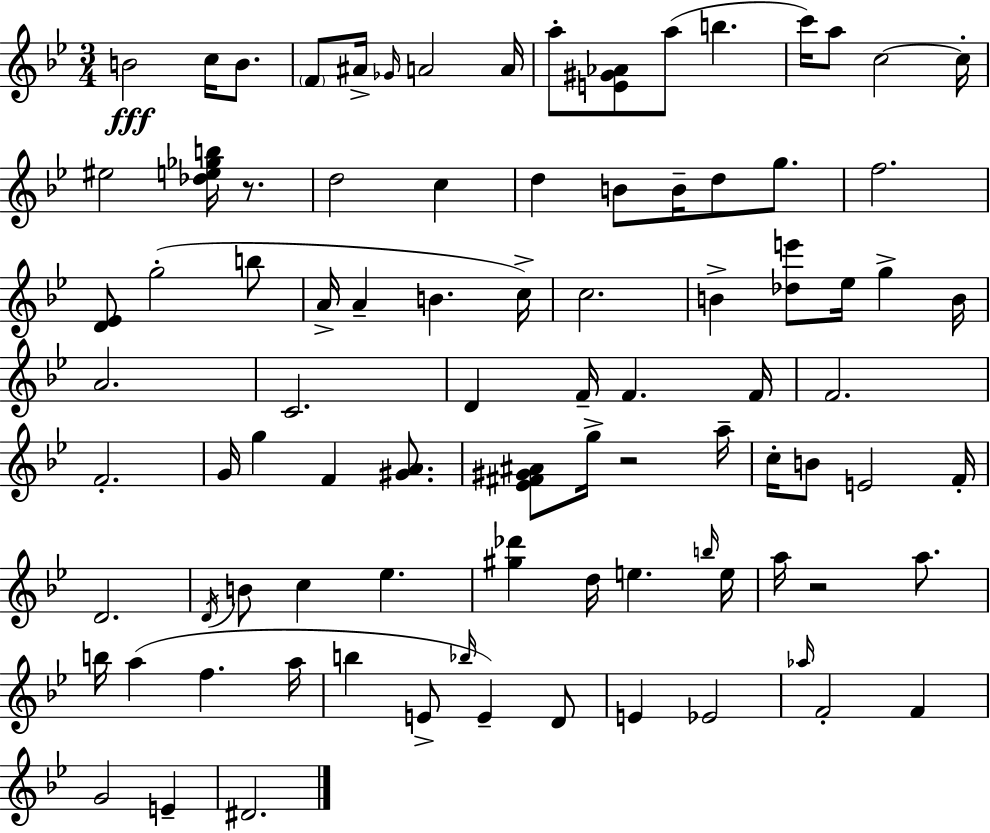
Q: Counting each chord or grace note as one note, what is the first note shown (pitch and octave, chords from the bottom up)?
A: B4